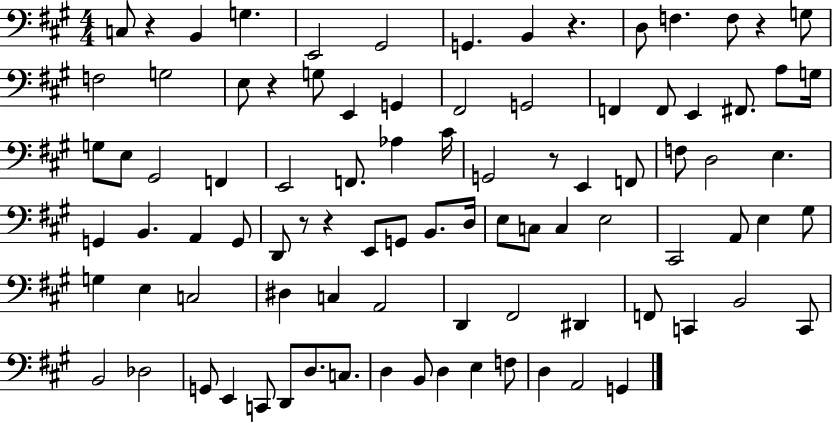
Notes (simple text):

C3/e R/q B2/q G3/q. E2/h G#2/h G2/q. B2/q R/q. D3/e F3/q. F3/e R/q G3/e F3/h G3/h E3/e R/q G3/e E2/q G2/q F#2/h G2/h F2/q F2/e E2/q F#2/e. A3/e G3/s G3/e E3/e G#2/h F2/q E2/h F2/e. Ab3/q C#4/s G2/h R/e E2/q F2/e F3/e D3/h E3/q. G2/q B2/q. A2/q G2/e D2/e R/e R/q E2/e G2/e B2/e. D3/s E3/e C3/e C3/q E3/h C#2/h A2/e E3/q G#3/e G3/q E3/q C3/h D#3/q C3/q A2/h D2/q F#2/h D#2/q F2/e C2/q B2/h C2/e B2/h Db3/h G2/e E2/q C2/e D2/e D3/e. C3/e. D3/q B2/e D3/q E3/q F3/e D3/q A2/h G2/q